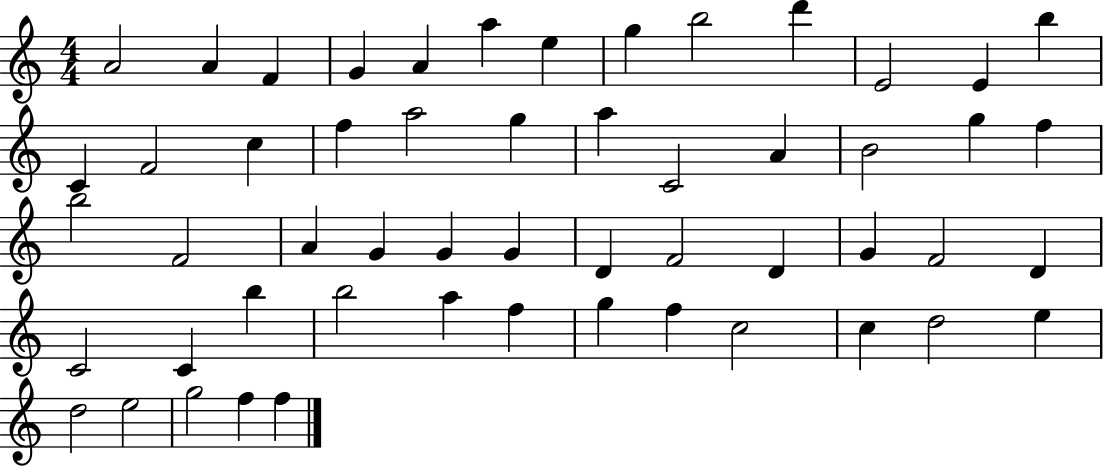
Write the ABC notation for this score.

X:1
T:
M:4/4
L:1/8
K:C
A4 A2 F2 | G2 A2 a2 e2 | g2 b4 d'2 | E4 E2 b2 |
C2 F4 c2 | f2 a4 g2 | a2 C4 A2 | B4 g2 f2 |
b4 F4 | A2 G2 G2 G2 | D2 F4 D2 | G2 F4 D2 |
C4 C2 b2 | b4 a2 f2 | g2 f2 c4 | c2 d4 e2 |
d4 e4 | g4 f2 f2 |]